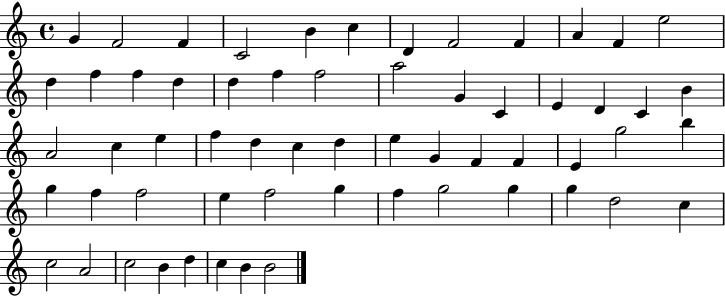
X:1
T:
M:C
L:1/8
K:C
G2 F4 F2 | C4 B2 c2 | D2 F4 F2 | A2 F2 e4 |
d2 f2 f2 d2 | d2 f2 f4 | a4 G2 C2 | E2 D2 C2 B2 |
A4 c2 e2 | f2 d2 c2 d2 | e2 G2 F2 F2 | E2 g4 b2 |
g2 f2 f4 | e2 f4 g2 | f2 g4 g2 | g2 d4 c2 |
c4 A4 | c4 B2 d2 | c2 B2 B4 |]